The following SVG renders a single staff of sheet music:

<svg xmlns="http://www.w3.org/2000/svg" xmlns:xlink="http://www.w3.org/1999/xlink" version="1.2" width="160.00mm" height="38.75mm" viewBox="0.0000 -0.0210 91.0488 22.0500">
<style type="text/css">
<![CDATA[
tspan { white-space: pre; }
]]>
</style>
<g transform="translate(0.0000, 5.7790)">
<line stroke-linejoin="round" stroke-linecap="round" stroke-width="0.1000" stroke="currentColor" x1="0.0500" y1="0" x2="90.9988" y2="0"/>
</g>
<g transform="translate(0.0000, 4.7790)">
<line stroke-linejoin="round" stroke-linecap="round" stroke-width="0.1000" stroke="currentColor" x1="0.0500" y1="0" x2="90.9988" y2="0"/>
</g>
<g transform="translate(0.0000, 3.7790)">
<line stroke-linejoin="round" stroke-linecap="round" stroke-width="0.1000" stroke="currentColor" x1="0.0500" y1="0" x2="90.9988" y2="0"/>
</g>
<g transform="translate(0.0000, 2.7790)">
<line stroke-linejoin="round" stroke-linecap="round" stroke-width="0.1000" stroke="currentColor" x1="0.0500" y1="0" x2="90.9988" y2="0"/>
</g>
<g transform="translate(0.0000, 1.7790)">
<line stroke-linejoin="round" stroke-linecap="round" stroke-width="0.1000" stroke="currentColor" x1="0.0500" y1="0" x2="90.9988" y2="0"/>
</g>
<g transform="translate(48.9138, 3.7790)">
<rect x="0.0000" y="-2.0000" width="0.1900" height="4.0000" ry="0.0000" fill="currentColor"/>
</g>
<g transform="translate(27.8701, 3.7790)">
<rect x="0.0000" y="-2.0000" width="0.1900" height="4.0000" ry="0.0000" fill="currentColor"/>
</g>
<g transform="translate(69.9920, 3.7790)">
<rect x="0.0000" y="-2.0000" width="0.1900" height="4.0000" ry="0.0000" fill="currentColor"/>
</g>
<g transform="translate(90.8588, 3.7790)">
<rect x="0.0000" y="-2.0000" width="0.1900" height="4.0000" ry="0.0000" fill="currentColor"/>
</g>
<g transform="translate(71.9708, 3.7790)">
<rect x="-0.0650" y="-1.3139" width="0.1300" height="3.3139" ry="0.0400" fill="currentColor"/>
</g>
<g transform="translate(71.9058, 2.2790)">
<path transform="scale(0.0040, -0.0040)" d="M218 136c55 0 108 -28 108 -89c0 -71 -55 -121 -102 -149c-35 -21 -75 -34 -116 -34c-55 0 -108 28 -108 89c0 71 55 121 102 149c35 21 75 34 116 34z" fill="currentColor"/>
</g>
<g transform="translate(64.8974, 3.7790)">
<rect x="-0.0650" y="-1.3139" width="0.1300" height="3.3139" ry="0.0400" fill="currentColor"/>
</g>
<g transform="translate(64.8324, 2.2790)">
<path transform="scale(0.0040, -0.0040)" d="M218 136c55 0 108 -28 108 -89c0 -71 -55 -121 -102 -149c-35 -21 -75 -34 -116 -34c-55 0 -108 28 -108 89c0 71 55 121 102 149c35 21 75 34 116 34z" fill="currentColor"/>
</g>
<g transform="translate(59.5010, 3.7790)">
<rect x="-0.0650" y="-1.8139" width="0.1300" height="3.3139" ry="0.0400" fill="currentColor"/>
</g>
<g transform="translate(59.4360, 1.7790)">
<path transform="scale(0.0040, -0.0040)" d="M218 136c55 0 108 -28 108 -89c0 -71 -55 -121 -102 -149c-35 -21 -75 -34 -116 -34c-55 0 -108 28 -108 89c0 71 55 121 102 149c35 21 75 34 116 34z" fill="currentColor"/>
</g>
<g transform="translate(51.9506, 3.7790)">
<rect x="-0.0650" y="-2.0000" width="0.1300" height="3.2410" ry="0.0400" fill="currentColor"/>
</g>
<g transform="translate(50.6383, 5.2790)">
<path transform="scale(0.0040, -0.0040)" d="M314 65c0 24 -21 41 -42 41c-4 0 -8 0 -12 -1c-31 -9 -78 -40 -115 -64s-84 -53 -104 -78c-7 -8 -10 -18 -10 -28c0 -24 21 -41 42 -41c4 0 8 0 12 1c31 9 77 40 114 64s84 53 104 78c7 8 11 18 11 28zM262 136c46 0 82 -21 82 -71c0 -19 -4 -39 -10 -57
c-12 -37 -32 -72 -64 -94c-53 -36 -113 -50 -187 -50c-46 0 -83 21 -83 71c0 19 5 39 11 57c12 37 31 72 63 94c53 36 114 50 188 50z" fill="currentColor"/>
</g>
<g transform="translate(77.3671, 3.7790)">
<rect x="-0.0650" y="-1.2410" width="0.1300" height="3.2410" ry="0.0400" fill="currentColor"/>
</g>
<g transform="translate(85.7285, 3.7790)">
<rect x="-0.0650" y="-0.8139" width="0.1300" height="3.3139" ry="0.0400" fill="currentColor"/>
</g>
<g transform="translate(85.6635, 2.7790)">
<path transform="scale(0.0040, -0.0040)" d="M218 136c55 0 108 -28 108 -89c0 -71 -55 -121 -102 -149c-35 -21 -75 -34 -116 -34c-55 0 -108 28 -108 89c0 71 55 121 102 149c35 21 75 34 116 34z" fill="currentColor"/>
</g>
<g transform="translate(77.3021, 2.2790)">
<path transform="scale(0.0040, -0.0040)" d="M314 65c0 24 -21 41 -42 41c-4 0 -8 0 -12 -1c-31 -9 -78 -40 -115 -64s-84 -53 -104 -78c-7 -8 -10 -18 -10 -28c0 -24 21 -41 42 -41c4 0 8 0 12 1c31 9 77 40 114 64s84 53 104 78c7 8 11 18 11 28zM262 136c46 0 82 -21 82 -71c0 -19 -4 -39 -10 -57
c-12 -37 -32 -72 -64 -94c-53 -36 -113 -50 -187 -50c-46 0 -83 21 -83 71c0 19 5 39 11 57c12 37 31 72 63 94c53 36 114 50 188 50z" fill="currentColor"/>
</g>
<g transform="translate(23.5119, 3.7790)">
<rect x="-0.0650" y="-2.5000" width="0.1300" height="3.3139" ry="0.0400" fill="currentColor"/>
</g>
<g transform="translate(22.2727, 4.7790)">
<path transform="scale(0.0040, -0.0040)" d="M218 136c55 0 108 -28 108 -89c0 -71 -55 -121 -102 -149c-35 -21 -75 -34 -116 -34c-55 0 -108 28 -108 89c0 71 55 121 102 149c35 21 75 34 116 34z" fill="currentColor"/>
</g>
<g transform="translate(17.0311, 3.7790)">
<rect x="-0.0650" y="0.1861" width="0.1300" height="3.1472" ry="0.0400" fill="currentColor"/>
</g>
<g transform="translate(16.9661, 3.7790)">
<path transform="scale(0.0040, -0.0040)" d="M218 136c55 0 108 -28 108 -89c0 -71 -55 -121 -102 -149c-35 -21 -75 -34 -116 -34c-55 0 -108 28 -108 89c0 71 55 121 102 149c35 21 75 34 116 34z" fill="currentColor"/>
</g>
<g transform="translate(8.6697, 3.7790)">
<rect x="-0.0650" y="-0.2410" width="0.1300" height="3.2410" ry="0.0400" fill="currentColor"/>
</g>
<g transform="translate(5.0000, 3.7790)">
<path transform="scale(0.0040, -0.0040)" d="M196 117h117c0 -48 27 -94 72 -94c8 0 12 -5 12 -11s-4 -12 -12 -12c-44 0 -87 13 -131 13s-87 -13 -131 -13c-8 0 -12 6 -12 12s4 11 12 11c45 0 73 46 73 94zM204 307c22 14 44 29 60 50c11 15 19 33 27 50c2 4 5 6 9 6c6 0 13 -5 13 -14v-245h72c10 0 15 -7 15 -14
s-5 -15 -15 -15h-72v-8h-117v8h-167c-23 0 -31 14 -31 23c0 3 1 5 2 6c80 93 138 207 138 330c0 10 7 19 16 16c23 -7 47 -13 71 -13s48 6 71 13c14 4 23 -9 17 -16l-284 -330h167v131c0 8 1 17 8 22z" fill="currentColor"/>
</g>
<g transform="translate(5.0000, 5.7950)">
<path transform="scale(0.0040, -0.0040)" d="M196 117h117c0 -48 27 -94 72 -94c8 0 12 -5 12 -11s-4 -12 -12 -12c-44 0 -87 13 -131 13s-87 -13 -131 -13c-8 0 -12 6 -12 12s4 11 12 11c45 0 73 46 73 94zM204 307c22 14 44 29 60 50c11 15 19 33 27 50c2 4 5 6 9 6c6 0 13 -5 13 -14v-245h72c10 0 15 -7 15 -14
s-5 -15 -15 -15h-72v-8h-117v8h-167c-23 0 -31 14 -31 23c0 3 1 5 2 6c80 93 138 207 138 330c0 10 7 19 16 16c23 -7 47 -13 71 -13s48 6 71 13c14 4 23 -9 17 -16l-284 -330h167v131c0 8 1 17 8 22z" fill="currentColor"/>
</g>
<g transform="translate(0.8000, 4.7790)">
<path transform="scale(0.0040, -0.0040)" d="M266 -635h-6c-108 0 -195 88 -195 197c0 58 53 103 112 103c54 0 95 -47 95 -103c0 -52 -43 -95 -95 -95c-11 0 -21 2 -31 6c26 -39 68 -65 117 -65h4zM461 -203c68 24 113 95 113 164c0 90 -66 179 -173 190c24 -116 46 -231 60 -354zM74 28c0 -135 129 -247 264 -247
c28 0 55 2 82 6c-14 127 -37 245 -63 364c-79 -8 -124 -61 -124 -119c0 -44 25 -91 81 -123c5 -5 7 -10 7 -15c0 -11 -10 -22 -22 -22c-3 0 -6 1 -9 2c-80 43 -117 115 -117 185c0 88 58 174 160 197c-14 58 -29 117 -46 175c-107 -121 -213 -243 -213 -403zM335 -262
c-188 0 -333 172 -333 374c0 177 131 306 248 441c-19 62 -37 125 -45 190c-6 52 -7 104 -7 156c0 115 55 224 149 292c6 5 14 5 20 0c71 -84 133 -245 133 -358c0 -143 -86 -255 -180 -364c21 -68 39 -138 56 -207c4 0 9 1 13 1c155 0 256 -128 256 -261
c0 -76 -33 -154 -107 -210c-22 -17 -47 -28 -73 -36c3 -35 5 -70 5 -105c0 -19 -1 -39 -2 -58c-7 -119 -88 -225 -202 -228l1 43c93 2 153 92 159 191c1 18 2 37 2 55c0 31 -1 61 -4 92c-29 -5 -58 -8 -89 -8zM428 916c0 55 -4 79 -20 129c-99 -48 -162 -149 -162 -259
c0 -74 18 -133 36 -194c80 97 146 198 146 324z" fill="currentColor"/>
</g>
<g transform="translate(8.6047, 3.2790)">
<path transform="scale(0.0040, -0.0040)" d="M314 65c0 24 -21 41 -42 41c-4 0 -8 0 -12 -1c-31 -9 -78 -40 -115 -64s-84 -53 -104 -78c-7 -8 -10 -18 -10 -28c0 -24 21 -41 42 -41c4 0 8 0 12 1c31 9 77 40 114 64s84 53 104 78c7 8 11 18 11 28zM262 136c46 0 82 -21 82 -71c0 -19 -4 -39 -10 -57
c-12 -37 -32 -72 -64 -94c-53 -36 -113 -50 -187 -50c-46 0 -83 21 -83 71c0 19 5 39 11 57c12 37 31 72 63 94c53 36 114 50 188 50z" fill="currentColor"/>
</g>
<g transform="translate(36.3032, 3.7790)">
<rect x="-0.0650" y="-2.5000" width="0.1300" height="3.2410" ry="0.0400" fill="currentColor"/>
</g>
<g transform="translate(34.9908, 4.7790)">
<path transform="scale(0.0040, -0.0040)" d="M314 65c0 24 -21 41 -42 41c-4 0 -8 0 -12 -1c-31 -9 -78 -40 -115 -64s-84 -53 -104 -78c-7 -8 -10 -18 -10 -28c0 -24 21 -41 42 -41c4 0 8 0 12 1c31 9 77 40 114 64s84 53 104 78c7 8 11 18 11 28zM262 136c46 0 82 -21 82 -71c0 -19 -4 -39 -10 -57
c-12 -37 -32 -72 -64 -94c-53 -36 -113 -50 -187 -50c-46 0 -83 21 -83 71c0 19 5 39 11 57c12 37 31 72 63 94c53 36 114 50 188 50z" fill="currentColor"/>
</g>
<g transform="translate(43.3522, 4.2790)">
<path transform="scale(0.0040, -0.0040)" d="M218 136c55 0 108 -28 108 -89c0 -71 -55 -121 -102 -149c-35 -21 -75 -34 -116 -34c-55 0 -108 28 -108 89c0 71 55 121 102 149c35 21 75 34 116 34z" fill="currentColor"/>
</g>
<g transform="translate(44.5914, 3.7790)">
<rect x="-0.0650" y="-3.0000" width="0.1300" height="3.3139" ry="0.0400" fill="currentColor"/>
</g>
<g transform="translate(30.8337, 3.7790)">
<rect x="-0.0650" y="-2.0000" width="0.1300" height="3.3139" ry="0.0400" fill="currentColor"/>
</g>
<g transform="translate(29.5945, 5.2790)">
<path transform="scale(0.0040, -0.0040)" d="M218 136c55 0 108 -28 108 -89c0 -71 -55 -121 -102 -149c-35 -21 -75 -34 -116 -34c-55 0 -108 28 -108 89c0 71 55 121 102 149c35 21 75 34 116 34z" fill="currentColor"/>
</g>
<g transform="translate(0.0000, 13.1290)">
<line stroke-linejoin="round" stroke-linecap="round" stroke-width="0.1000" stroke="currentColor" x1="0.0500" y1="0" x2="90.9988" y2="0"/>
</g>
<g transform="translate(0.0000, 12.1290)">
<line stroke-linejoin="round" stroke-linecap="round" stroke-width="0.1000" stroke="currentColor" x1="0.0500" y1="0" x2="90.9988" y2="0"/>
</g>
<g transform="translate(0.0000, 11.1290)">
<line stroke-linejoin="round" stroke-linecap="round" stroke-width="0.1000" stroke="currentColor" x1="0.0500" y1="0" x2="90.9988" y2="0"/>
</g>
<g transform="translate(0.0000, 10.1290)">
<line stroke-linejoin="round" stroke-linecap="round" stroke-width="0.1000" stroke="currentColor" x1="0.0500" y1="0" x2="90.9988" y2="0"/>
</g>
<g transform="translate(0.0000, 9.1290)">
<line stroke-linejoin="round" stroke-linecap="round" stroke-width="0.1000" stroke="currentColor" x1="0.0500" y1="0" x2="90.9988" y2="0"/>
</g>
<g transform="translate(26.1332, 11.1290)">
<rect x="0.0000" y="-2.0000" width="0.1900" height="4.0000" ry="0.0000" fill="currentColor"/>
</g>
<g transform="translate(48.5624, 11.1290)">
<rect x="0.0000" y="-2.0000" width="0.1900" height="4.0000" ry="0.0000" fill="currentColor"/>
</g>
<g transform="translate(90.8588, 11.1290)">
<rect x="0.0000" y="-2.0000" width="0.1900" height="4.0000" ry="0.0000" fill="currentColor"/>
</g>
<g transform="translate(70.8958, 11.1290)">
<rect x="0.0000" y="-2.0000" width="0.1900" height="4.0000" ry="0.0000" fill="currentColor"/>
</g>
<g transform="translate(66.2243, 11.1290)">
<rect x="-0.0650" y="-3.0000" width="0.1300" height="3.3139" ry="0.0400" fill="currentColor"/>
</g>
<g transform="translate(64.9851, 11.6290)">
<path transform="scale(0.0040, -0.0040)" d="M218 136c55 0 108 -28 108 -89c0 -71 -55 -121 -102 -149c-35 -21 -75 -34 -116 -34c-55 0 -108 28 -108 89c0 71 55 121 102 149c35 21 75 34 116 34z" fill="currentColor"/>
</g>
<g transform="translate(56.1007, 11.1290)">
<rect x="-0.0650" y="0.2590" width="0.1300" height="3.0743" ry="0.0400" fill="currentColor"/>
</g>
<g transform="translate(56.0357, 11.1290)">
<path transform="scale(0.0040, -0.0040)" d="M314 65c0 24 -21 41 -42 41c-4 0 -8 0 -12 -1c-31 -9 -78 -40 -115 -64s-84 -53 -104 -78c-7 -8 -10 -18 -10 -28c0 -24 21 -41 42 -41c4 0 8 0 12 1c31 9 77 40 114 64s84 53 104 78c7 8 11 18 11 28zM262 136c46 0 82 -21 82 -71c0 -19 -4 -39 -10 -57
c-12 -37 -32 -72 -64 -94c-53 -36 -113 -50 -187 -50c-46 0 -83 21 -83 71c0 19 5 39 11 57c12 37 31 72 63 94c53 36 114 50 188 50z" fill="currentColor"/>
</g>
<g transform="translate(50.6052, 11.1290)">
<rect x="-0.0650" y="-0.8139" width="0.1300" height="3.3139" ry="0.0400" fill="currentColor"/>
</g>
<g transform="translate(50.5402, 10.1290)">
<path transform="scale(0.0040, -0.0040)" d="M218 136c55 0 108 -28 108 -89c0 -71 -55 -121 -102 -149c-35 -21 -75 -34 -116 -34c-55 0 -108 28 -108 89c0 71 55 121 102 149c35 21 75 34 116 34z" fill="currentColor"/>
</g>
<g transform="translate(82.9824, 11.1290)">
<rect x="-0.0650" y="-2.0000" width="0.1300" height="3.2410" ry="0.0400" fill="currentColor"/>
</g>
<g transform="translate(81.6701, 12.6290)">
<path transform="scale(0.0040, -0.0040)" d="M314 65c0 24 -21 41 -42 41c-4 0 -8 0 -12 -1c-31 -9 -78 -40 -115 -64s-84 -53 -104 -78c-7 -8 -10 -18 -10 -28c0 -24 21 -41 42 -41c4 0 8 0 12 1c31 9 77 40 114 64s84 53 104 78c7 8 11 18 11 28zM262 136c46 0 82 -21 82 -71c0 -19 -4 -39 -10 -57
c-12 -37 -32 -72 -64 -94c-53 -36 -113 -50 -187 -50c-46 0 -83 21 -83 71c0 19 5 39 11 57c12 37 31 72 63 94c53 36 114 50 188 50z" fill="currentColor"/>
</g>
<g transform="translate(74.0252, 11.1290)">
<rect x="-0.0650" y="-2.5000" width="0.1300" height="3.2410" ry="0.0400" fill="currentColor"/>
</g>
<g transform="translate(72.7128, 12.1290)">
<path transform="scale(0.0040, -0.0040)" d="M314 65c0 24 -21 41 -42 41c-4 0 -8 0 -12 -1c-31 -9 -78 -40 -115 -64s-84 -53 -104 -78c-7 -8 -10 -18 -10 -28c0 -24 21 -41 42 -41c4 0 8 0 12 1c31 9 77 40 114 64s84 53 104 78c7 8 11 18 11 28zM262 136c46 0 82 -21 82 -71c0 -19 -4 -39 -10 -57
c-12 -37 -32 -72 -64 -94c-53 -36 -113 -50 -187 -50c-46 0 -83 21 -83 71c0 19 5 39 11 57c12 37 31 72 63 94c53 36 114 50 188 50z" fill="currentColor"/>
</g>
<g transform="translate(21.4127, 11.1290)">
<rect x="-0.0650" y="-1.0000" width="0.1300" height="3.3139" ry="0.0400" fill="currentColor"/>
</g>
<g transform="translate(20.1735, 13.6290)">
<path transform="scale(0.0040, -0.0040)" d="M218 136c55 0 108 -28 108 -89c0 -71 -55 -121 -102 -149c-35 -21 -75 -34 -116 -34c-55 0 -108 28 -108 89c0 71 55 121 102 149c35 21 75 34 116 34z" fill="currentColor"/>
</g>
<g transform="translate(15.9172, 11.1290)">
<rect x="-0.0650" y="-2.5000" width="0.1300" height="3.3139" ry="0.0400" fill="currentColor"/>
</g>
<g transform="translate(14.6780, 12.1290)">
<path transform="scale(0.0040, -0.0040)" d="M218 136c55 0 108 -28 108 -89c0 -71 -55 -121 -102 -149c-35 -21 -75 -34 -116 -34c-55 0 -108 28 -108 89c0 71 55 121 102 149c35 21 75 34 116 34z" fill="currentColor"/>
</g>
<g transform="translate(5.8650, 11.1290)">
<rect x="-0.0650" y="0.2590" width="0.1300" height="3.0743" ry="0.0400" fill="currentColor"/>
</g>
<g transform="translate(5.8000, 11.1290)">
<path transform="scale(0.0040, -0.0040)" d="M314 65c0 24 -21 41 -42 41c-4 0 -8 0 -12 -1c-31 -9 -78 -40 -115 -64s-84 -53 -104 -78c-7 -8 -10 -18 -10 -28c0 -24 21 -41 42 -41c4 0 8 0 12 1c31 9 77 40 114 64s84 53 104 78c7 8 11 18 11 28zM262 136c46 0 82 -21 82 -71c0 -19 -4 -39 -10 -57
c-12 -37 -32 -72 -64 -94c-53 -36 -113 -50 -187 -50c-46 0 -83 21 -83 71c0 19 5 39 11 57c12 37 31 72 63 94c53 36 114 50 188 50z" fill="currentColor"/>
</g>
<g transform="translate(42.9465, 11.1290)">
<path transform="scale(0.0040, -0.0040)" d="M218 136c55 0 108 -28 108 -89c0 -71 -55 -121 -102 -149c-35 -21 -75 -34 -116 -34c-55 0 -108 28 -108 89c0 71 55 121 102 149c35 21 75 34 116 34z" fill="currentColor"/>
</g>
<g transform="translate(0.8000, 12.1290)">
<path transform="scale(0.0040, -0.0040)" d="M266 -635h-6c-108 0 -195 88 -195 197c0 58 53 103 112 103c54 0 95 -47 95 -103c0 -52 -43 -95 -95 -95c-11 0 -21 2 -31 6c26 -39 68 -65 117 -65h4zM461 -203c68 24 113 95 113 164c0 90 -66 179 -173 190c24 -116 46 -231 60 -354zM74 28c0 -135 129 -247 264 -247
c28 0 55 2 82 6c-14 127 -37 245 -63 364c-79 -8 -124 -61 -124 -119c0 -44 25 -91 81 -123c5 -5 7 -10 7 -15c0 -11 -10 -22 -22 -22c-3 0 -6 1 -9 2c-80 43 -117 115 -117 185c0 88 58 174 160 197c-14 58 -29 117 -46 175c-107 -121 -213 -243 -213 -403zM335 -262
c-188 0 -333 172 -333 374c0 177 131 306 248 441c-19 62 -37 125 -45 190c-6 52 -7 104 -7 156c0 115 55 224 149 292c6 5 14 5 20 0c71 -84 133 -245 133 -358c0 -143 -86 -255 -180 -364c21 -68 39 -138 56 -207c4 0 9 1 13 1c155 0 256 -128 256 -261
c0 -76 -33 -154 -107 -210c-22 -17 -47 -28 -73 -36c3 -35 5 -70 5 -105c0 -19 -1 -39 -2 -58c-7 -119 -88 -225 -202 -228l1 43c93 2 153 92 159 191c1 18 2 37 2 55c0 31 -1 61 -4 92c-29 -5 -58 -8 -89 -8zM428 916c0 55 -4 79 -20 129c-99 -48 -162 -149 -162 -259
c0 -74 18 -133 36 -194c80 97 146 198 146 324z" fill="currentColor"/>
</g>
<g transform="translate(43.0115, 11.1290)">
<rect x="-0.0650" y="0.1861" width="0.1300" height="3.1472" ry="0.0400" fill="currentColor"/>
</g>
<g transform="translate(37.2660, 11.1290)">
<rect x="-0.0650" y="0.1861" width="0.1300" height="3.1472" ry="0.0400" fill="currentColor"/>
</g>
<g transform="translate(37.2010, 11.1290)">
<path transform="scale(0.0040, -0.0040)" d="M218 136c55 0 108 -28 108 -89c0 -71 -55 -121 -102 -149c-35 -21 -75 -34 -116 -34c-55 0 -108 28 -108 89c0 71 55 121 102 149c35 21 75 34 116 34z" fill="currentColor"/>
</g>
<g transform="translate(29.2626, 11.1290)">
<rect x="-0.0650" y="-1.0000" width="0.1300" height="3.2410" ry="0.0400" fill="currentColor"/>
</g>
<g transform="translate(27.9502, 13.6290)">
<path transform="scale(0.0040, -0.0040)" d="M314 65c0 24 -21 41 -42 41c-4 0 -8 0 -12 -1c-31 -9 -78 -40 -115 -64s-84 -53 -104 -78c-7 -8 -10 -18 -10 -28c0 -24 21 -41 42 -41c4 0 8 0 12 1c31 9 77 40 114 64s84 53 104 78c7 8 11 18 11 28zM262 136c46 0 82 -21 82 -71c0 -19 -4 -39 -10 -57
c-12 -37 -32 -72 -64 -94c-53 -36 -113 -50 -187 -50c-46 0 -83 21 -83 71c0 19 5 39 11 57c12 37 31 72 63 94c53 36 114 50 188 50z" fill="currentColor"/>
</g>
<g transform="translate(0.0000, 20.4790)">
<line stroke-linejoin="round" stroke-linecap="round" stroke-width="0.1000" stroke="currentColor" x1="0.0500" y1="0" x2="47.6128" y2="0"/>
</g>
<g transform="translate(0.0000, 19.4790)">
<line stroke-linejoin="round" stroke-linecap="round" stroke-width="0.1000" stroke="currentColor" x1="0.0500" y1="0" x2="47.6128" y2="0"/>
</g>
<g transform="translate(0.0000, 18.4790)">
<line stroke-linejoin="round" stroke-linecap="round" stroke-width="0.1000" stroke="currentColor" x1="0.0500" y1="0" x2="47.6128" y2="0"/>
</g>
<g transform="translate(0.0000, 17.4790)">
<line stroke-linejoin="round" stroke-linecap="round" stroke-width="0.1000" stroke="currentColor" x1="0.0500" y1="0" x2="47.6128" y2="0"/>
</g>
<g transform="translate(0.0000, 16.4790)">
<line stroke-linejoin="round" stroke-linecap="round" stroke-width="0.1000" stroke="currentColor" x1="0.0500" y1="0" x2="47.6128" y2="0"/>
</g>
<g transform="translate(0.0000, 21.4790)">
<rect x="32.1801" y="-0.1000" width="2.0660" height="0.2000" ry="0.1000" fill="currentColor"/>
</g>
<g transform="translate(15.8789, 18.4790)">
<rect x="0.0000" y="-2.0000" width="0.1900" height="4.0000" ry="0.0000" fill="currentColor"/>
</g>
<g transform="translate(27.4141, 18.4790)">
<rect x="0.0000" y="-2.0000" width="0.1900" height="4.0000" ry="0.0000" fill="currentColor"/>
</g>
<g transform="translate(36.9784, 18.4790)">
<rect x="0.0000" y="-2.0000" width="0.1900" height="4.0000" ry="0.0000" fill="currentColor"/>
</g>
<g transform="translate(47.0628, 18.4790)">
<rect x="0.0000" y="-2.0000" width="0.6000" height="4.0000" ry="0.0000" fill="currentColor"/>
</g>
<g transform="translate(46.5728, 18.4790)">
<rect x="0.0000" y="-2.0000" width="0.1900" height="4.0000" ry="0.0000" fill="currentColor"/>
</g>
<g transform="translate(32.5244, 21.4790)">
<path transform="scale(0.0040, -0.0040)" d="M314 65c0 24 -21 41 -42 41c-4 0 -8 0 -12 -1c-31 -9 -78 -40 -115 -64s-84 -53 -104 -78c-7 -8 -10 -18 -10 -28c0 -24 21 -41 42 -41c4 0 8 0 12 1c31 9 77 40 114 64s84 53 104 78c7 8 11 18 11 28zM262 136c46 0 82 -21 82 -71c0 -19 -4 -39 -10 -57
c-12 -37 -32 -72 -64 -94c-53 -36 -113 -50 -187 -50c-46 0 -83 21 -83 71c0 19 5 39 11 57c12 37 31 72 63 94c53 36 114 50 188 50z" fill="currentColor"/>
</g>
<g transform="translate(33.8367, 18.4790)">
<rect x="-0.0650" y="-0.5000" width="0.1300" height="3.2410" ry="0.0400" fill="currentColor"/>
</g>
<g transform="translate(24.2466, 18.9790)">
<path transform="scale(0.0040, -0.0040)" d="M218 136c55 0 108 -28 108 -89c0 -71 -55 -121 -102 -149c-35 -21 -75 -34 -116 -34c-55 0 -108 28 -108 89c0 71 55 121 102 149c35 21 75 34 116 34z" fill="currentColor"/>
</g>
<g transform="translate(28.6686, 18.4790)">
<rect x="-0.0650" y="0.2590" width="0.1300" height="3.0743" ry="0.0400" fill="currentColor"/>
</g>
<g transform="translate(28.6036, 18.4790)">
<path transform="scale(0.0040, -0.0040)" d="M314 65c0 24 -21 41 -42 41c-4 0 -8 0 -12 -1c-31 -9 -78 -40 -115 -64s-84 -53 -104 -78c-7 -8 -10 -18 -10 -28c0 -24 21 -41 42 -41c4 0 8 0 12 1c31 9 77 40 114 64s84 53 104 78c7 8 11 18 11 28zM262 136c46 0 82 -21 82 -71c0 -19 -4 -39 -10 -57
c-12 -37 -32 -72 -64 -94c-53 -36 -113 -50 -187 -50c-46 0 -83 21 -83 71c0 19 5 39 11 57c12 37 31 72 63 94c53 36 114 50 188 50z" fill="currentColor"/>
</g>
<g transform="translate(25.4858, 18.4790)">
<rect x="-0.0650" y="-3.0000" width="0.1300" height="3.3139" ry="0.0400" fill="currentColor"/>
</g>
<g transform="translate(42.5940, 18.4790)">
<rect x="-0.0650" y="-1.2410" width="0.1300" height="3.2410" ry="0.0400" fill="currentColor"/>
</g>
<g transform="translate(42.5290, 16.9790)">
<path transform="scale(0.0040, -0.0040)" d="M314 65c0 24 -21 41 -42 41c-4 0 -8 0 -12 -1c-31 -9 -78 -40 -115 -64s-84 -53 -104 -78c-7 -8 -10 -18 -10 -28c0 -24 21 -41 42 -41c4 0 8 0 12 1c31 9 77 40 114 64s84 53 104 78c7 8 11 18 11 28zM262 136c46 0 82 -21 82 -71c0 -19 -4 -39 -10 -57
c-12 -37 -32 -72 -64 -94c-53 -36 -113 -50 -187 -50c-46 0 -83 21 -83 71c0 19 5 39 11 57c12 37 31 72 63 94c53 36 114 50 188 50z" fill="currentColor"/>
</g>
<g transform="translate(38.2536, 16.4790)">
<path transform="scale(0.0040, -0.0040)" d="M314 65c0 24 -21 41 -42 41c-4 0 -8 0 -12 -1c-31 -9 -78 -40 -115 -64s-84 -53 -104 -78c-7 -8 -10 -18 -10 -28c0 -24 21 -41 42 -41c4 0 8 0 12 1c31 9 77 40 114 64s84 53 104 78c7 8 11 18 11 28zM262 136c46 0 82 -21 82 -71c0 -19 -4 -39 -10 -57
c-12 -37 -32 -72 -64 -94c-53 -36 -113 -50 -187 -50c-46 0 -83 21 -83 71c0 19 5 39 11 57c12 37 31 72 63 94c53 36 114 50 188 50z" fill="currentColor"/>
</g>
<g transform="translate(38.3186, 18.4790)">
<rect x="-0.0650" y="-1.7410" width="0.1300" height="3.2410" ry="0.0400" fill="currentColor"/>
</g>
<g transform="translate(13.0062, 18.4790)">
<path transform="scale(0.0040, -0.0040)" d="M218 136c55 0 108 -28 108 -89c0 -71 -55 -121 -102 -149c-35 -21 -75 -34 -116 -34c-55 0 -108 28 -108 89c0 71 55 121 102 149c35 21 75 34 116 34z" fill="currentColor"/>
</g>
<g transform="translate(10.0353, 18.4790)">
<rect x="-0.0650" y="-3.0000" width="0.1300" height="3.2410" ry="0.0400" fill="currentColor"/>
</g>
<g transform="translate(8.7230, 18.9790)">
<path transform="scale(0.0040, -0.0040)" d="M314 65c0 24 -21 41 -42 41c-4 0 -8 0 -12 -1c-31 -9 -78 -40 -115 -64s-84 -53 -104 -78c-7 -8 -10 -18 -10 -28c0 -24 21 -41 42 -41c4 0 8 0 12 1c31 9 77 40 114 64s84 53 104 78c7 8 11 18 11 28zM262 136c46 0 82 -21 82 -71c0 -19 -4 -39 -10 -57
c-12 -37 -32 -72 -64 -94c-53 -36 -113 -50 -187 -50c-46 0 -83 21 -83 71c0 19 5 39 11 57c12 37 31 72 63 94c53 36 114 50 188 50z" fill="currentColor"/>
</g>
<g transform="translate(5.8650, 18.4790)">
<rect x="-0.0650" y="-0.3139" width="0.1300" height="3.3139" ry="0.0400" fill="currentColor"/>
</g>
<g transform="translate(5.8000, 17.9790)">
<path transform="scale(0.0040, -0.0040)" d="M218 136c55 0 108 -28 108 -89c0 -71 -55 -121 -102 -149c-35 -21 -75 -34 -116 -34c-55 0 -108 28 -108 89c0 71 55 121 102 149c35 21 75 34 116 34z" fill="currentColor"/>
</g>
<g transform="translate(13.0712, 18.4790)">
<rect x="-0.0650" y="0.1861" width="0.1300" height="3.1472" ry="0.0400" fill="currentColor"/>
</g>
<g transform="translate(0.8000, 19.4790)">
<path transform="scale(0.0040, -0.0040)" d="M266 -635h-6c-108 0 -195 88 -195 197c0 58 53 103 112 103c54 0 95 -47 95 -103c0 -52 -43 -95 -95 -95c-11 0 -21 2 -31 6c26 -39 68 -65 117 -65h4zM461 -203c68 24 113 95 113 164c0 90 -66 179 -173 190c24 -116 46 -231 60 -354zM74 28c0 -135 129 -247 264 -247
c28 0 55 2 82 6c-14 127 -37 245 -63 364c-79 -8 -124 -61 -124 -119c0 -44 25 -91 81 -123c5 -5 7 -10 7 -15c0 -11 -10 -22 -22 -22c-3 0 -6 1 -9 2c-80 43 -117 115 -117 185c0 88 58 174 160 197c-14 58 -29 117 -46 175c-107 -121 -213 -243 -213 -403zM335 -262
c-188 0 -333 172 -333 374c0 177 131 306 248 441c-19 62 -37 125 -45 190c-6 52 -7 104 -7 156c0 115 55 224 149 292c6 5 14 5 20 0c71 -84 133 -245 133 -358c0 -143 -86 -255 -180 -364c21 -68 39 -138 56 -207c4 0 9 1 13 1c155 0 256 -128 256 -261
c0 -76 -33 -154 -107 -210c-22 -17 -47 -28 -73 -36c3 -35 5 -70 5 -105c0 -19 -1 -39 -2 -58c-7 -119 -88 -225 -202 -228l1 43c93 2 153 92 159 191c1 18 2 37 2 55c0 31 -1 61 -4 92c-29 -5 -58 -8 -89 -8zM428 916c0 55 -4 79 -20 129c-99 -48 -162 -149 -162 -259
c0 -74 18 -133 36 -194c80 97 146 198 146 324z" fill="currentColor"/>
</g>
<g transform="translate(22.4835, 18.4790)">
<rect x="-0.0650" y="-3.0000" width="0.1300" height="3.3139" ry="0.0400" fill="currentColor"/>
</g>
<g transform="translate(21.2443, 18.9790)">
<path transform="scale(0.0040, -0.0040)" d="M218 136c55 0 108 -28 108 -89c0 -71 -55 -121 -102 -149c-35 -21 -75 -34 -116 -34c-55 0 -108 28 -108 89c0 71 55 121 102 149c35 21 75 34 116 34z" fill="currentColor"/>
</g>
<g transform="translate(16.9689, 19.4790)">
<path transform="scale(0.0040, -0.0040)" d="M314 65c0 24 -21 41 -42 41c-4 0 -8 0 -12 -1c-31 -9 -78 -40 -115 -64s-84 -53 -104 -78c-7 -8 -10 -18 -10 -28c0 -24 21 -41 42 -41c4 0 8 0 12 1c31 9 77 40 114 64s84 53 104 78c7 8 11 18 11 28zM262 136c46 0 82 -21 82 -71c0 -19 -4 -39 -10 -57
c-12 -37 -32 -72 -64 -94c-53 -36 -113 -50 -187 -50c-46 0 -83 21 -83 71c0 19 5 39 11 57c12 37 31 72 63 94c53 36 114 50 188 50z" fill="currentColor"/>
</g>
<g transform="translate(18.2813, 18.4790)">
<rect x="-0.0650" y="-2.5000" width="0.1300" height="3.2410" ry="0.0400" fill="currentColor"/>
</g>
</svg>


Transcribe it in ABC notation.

X:1
T:
M:4/4
L:1/8
K:C
c4 B2 G2 | F2 G4 A2 | F4 f2 e2 | e2 e4 d2 |
B4 G2 D2 | D4 B2 B2 | d2 B4 A2 | G4 F4 |
c2 A4 B2 | G4 A2 A2 | B4 C4 | f4 e4 |]